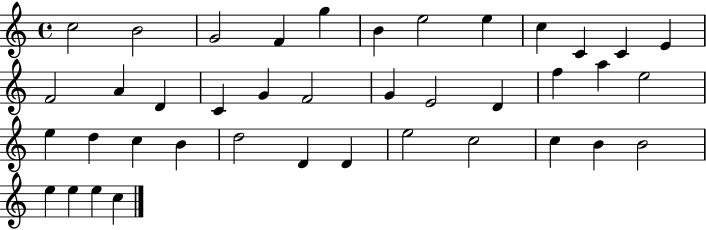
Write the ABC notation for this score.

X:1
T:
M:C
L:1/8
K:C
c4 B4 | G4 F2 g2 | B2 e4 e2 | c2 C2 C2 E2 |
F4 A2 D2 | C2 G2 F4 | G2 E4 D2 | f2 a2 e4 |
e2 d2 c2 B2 | d4 D2 D2 | e4 c4 | c2 B2 B4 |
e2 e2 e2 c2 |]